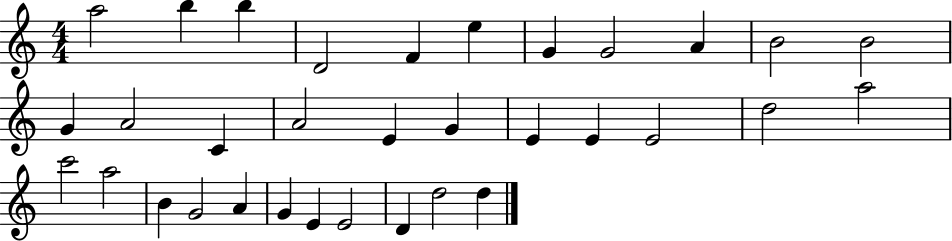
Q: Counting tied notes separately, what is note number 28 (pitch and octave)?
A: G4